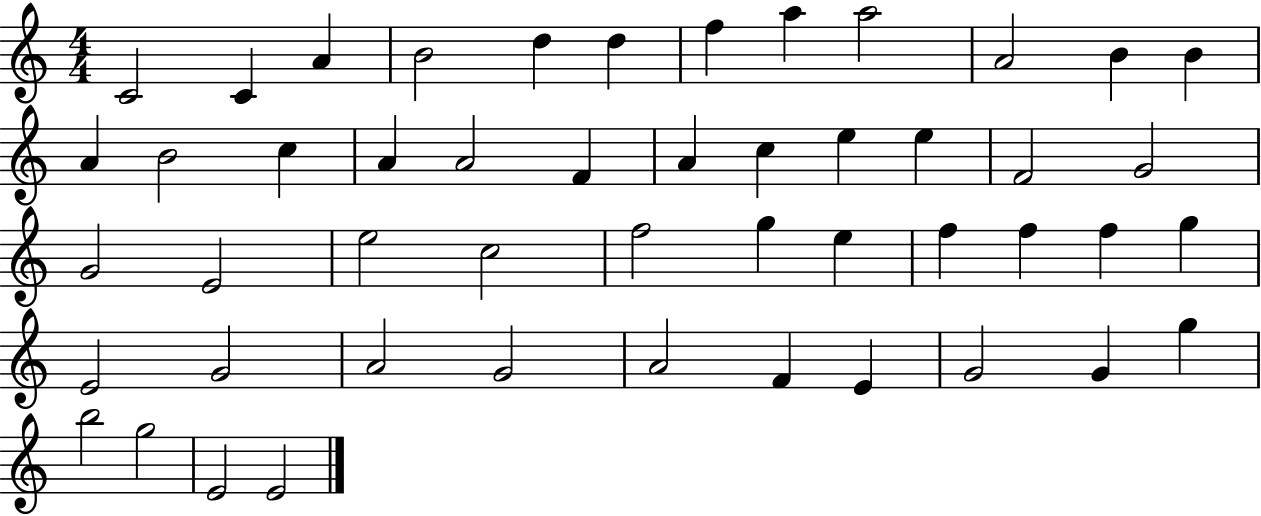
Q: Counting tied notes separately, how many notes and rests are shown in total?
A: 49